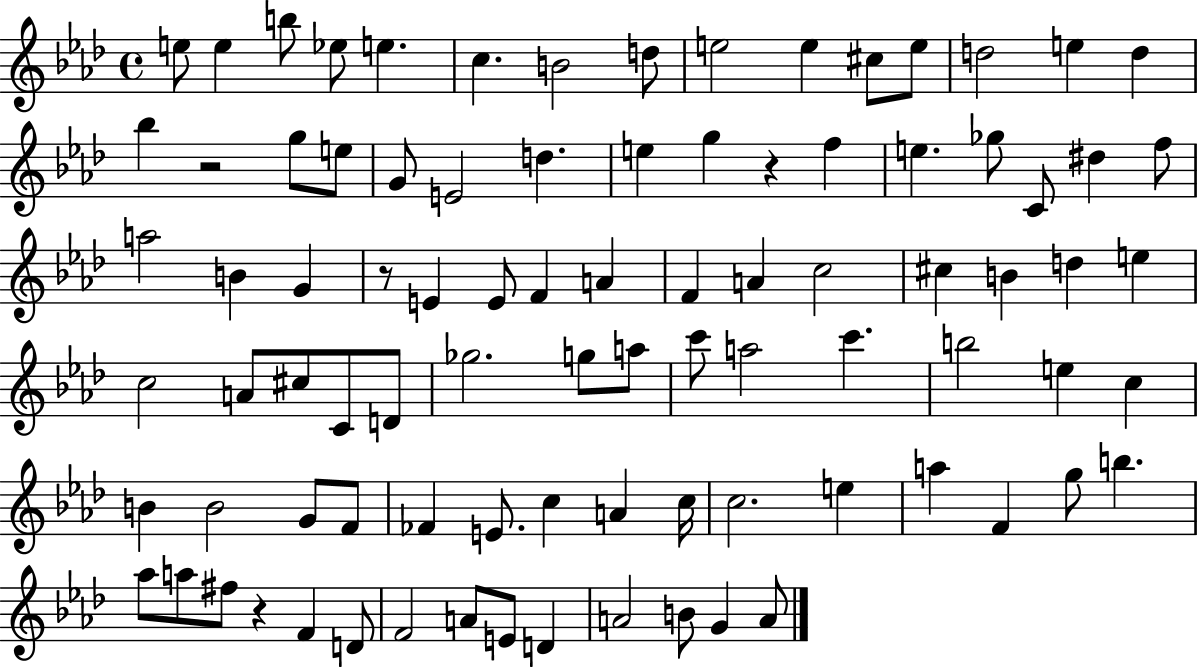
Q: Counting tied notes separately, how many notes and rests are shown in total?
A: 89